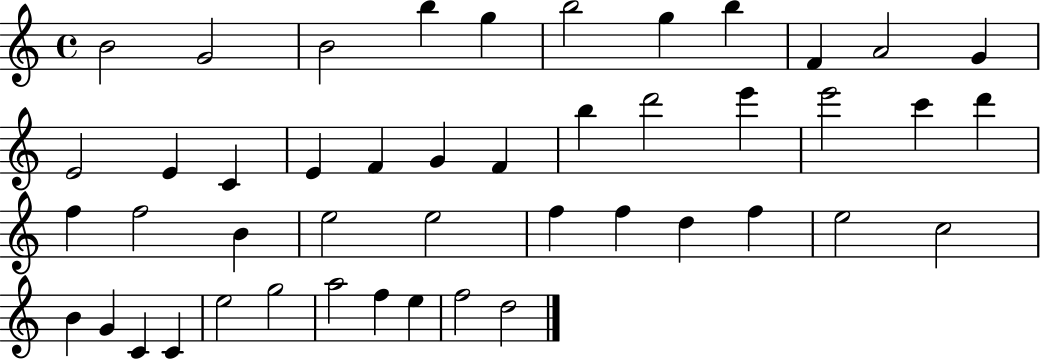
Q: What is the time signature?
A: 4/4